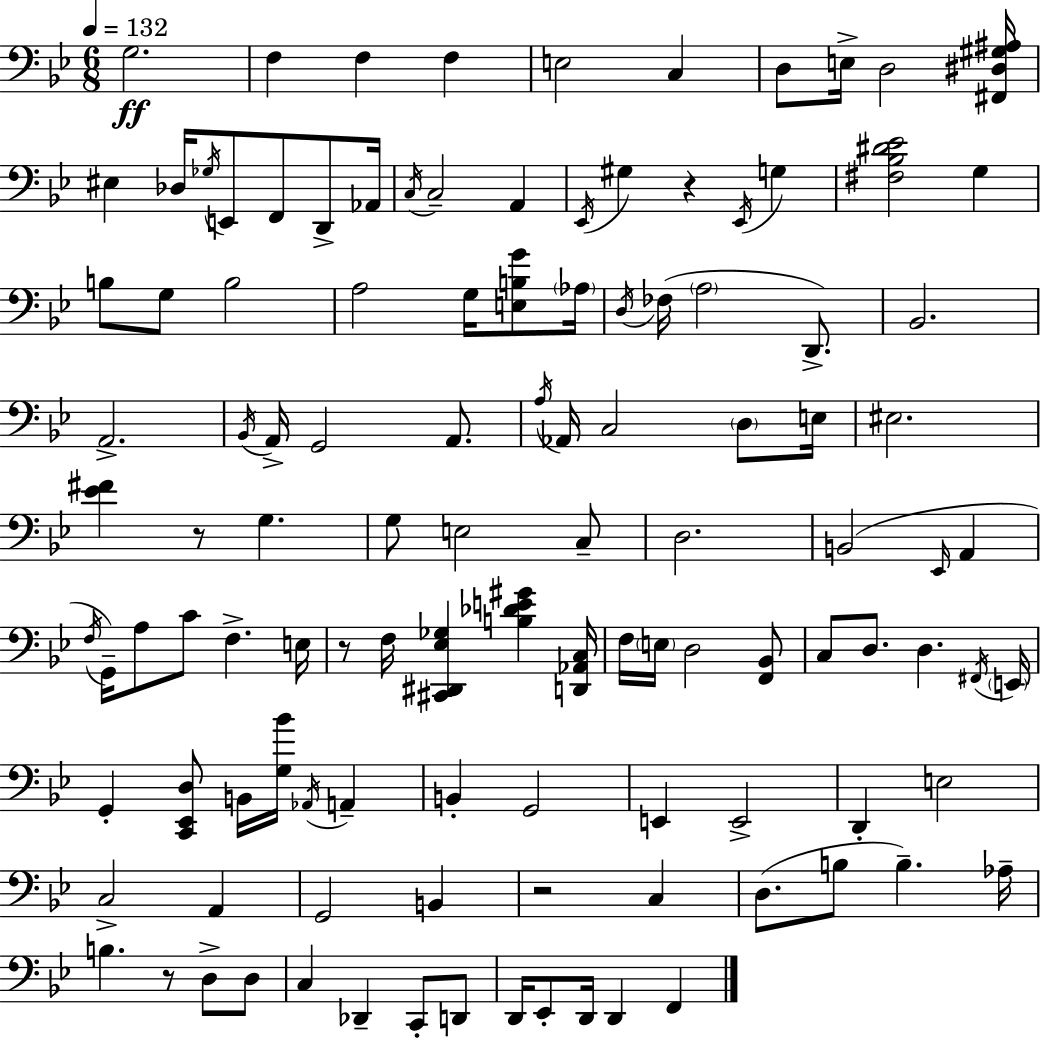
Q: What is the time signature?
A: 6/8